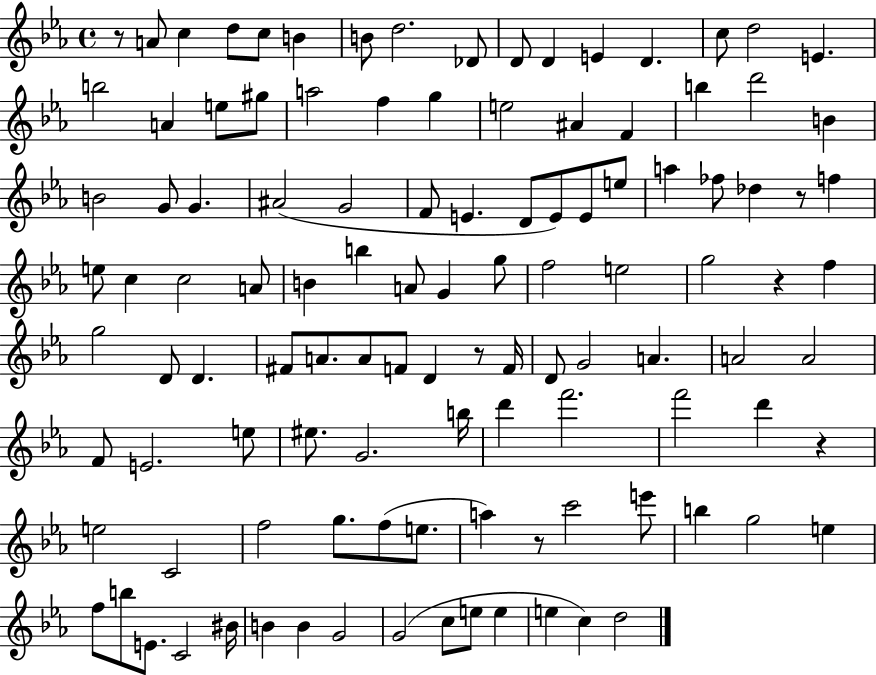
R/e A4/e C5/q D5/e C5/e B4/q B4/e D5/h. Db4/e D4/e D4/q E4/q D4/q. C5/e D5/h E4/q. B5/h A4/q E5/e G#5/e A5/h F5/q G5/q E5/h A#4/q F4/q B5/q D6/h B4/q B4/h G4/e G4/q. A#4/h G4/h F4/e E4/q. D4/e E4/e E4/e E5/e A5/q Fb5/e Db5/q R/e F5/q E5/e C5/q C5/h A4/e B4/q B5/q A4/e G4/q G5/e F5/h E5/h G5/h R/q F5/q G5/h D4/e D4/q. F#4/e A4/e. A4/e F4/e D4/q R/e F4/s D4/e G4/h A4/q. A4/h A4/h F4/e E4/h. E5/e E#5/e. G4/h. B5/s D6/q F6/h. F6/h D6/q R/q E5/h C4/h F5/h G5/e. F5/e E5/e. A5/q R/e C6/h E6/e B5/q G5/h E5/q F5/e B5/e E4/e. C4/h B#4/s B4/q B4/q G4/h G4/h C5/e E5/e E5/q E5/q C5/q D5/h